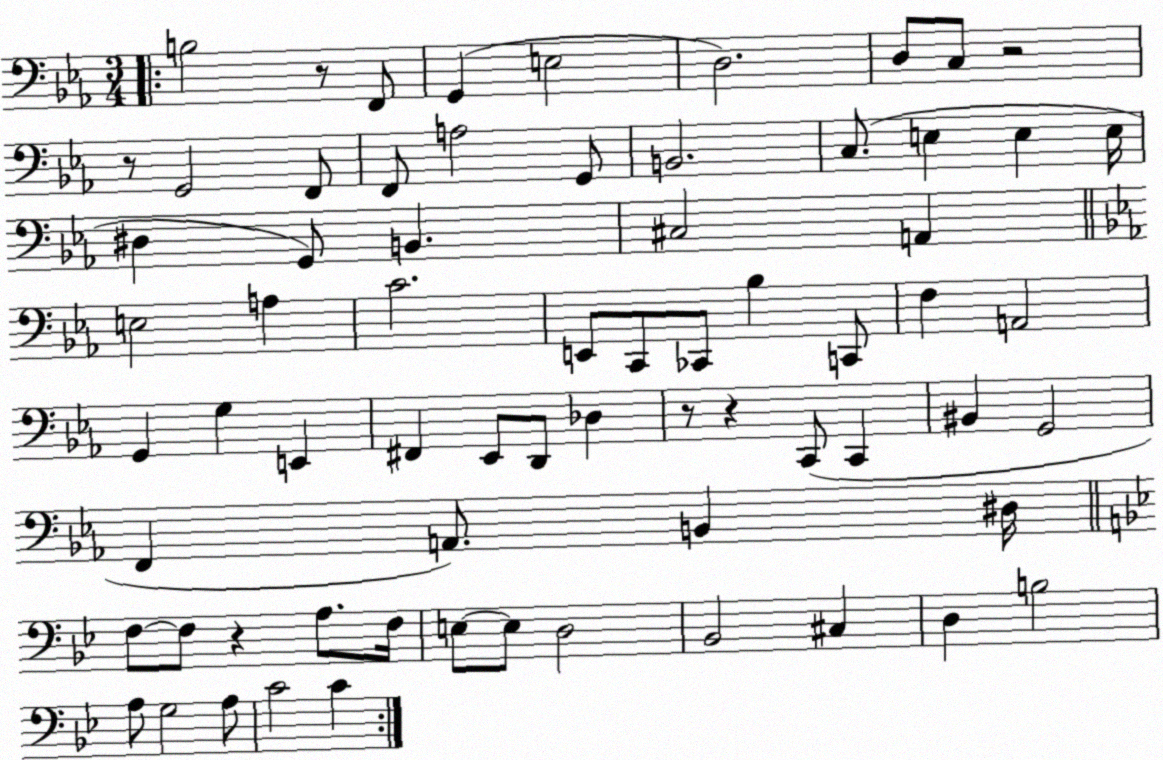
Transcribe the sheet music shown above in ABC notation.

X:1
T:
M:3/4
L:1/8
K:Eb clef=bass
|: =B,4 z F,, | (G,,2 =E,4 | D,6) | D, C, z4 |
z G,,4 F,, | F,, =A,4 G,, | =B,,6 | (C,3/2 =E,2 =E,2 =E,/2 |
^D,2 G,,) =B,,3 | ^C,4 =A,,2 ||
K:Cm clef=bass
=E,4 =A,2 | C6 | =E,, C,, _C,, B,2 =C,, | F,2 =A,,4 |
G,,2 G,2 =E,,2 | ^F,,2 E,, D,, _D,2 | z z2 (C,, C,,2 | ^B,,2 G,,4 |
F,,2 =A,,3/2) =B,,2 ^D,/2 ||
K:Bb clef=bass
F,- F, z2 A,3/2 F,/2 | =E,- =E, D,4 | B,,4 ^C,2 | D,2 =B,4 |
A, G,4 A, | C4 C2 :|